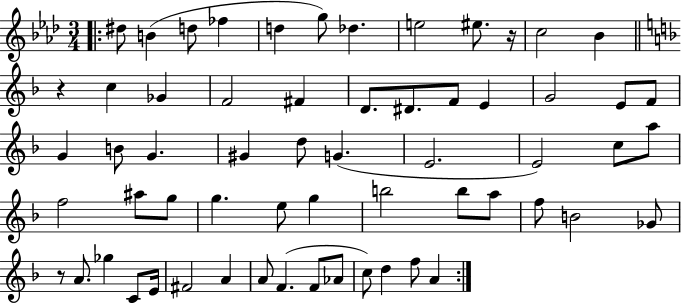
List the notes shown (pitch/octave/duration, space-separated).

D#5/e B4/q D5/e Fb5/q D5/q G5/e Db5/q. E5/h E#5/e. R/s C5/h Bb4/q R/q C5/q Gb4/q F4/h F#4/q D4/e. D#4/e. F4/e E4/q G4/h E4/e F4/e G4/q B4/e G4/q. G#4/q D5/e G4/q. E4/h. E4/h C5/e A5/e F5/h A#5/e G5/e G5/q. E5/e G5/q B5/h B5/e A5/e F5/e B4/h Gb4/e R/e A4/e. Gb5/q C4/e E4/s F#4/h A4/q A4/e F4/q. F4/e Ab4/e C5/e D5/q F5/e A4/q